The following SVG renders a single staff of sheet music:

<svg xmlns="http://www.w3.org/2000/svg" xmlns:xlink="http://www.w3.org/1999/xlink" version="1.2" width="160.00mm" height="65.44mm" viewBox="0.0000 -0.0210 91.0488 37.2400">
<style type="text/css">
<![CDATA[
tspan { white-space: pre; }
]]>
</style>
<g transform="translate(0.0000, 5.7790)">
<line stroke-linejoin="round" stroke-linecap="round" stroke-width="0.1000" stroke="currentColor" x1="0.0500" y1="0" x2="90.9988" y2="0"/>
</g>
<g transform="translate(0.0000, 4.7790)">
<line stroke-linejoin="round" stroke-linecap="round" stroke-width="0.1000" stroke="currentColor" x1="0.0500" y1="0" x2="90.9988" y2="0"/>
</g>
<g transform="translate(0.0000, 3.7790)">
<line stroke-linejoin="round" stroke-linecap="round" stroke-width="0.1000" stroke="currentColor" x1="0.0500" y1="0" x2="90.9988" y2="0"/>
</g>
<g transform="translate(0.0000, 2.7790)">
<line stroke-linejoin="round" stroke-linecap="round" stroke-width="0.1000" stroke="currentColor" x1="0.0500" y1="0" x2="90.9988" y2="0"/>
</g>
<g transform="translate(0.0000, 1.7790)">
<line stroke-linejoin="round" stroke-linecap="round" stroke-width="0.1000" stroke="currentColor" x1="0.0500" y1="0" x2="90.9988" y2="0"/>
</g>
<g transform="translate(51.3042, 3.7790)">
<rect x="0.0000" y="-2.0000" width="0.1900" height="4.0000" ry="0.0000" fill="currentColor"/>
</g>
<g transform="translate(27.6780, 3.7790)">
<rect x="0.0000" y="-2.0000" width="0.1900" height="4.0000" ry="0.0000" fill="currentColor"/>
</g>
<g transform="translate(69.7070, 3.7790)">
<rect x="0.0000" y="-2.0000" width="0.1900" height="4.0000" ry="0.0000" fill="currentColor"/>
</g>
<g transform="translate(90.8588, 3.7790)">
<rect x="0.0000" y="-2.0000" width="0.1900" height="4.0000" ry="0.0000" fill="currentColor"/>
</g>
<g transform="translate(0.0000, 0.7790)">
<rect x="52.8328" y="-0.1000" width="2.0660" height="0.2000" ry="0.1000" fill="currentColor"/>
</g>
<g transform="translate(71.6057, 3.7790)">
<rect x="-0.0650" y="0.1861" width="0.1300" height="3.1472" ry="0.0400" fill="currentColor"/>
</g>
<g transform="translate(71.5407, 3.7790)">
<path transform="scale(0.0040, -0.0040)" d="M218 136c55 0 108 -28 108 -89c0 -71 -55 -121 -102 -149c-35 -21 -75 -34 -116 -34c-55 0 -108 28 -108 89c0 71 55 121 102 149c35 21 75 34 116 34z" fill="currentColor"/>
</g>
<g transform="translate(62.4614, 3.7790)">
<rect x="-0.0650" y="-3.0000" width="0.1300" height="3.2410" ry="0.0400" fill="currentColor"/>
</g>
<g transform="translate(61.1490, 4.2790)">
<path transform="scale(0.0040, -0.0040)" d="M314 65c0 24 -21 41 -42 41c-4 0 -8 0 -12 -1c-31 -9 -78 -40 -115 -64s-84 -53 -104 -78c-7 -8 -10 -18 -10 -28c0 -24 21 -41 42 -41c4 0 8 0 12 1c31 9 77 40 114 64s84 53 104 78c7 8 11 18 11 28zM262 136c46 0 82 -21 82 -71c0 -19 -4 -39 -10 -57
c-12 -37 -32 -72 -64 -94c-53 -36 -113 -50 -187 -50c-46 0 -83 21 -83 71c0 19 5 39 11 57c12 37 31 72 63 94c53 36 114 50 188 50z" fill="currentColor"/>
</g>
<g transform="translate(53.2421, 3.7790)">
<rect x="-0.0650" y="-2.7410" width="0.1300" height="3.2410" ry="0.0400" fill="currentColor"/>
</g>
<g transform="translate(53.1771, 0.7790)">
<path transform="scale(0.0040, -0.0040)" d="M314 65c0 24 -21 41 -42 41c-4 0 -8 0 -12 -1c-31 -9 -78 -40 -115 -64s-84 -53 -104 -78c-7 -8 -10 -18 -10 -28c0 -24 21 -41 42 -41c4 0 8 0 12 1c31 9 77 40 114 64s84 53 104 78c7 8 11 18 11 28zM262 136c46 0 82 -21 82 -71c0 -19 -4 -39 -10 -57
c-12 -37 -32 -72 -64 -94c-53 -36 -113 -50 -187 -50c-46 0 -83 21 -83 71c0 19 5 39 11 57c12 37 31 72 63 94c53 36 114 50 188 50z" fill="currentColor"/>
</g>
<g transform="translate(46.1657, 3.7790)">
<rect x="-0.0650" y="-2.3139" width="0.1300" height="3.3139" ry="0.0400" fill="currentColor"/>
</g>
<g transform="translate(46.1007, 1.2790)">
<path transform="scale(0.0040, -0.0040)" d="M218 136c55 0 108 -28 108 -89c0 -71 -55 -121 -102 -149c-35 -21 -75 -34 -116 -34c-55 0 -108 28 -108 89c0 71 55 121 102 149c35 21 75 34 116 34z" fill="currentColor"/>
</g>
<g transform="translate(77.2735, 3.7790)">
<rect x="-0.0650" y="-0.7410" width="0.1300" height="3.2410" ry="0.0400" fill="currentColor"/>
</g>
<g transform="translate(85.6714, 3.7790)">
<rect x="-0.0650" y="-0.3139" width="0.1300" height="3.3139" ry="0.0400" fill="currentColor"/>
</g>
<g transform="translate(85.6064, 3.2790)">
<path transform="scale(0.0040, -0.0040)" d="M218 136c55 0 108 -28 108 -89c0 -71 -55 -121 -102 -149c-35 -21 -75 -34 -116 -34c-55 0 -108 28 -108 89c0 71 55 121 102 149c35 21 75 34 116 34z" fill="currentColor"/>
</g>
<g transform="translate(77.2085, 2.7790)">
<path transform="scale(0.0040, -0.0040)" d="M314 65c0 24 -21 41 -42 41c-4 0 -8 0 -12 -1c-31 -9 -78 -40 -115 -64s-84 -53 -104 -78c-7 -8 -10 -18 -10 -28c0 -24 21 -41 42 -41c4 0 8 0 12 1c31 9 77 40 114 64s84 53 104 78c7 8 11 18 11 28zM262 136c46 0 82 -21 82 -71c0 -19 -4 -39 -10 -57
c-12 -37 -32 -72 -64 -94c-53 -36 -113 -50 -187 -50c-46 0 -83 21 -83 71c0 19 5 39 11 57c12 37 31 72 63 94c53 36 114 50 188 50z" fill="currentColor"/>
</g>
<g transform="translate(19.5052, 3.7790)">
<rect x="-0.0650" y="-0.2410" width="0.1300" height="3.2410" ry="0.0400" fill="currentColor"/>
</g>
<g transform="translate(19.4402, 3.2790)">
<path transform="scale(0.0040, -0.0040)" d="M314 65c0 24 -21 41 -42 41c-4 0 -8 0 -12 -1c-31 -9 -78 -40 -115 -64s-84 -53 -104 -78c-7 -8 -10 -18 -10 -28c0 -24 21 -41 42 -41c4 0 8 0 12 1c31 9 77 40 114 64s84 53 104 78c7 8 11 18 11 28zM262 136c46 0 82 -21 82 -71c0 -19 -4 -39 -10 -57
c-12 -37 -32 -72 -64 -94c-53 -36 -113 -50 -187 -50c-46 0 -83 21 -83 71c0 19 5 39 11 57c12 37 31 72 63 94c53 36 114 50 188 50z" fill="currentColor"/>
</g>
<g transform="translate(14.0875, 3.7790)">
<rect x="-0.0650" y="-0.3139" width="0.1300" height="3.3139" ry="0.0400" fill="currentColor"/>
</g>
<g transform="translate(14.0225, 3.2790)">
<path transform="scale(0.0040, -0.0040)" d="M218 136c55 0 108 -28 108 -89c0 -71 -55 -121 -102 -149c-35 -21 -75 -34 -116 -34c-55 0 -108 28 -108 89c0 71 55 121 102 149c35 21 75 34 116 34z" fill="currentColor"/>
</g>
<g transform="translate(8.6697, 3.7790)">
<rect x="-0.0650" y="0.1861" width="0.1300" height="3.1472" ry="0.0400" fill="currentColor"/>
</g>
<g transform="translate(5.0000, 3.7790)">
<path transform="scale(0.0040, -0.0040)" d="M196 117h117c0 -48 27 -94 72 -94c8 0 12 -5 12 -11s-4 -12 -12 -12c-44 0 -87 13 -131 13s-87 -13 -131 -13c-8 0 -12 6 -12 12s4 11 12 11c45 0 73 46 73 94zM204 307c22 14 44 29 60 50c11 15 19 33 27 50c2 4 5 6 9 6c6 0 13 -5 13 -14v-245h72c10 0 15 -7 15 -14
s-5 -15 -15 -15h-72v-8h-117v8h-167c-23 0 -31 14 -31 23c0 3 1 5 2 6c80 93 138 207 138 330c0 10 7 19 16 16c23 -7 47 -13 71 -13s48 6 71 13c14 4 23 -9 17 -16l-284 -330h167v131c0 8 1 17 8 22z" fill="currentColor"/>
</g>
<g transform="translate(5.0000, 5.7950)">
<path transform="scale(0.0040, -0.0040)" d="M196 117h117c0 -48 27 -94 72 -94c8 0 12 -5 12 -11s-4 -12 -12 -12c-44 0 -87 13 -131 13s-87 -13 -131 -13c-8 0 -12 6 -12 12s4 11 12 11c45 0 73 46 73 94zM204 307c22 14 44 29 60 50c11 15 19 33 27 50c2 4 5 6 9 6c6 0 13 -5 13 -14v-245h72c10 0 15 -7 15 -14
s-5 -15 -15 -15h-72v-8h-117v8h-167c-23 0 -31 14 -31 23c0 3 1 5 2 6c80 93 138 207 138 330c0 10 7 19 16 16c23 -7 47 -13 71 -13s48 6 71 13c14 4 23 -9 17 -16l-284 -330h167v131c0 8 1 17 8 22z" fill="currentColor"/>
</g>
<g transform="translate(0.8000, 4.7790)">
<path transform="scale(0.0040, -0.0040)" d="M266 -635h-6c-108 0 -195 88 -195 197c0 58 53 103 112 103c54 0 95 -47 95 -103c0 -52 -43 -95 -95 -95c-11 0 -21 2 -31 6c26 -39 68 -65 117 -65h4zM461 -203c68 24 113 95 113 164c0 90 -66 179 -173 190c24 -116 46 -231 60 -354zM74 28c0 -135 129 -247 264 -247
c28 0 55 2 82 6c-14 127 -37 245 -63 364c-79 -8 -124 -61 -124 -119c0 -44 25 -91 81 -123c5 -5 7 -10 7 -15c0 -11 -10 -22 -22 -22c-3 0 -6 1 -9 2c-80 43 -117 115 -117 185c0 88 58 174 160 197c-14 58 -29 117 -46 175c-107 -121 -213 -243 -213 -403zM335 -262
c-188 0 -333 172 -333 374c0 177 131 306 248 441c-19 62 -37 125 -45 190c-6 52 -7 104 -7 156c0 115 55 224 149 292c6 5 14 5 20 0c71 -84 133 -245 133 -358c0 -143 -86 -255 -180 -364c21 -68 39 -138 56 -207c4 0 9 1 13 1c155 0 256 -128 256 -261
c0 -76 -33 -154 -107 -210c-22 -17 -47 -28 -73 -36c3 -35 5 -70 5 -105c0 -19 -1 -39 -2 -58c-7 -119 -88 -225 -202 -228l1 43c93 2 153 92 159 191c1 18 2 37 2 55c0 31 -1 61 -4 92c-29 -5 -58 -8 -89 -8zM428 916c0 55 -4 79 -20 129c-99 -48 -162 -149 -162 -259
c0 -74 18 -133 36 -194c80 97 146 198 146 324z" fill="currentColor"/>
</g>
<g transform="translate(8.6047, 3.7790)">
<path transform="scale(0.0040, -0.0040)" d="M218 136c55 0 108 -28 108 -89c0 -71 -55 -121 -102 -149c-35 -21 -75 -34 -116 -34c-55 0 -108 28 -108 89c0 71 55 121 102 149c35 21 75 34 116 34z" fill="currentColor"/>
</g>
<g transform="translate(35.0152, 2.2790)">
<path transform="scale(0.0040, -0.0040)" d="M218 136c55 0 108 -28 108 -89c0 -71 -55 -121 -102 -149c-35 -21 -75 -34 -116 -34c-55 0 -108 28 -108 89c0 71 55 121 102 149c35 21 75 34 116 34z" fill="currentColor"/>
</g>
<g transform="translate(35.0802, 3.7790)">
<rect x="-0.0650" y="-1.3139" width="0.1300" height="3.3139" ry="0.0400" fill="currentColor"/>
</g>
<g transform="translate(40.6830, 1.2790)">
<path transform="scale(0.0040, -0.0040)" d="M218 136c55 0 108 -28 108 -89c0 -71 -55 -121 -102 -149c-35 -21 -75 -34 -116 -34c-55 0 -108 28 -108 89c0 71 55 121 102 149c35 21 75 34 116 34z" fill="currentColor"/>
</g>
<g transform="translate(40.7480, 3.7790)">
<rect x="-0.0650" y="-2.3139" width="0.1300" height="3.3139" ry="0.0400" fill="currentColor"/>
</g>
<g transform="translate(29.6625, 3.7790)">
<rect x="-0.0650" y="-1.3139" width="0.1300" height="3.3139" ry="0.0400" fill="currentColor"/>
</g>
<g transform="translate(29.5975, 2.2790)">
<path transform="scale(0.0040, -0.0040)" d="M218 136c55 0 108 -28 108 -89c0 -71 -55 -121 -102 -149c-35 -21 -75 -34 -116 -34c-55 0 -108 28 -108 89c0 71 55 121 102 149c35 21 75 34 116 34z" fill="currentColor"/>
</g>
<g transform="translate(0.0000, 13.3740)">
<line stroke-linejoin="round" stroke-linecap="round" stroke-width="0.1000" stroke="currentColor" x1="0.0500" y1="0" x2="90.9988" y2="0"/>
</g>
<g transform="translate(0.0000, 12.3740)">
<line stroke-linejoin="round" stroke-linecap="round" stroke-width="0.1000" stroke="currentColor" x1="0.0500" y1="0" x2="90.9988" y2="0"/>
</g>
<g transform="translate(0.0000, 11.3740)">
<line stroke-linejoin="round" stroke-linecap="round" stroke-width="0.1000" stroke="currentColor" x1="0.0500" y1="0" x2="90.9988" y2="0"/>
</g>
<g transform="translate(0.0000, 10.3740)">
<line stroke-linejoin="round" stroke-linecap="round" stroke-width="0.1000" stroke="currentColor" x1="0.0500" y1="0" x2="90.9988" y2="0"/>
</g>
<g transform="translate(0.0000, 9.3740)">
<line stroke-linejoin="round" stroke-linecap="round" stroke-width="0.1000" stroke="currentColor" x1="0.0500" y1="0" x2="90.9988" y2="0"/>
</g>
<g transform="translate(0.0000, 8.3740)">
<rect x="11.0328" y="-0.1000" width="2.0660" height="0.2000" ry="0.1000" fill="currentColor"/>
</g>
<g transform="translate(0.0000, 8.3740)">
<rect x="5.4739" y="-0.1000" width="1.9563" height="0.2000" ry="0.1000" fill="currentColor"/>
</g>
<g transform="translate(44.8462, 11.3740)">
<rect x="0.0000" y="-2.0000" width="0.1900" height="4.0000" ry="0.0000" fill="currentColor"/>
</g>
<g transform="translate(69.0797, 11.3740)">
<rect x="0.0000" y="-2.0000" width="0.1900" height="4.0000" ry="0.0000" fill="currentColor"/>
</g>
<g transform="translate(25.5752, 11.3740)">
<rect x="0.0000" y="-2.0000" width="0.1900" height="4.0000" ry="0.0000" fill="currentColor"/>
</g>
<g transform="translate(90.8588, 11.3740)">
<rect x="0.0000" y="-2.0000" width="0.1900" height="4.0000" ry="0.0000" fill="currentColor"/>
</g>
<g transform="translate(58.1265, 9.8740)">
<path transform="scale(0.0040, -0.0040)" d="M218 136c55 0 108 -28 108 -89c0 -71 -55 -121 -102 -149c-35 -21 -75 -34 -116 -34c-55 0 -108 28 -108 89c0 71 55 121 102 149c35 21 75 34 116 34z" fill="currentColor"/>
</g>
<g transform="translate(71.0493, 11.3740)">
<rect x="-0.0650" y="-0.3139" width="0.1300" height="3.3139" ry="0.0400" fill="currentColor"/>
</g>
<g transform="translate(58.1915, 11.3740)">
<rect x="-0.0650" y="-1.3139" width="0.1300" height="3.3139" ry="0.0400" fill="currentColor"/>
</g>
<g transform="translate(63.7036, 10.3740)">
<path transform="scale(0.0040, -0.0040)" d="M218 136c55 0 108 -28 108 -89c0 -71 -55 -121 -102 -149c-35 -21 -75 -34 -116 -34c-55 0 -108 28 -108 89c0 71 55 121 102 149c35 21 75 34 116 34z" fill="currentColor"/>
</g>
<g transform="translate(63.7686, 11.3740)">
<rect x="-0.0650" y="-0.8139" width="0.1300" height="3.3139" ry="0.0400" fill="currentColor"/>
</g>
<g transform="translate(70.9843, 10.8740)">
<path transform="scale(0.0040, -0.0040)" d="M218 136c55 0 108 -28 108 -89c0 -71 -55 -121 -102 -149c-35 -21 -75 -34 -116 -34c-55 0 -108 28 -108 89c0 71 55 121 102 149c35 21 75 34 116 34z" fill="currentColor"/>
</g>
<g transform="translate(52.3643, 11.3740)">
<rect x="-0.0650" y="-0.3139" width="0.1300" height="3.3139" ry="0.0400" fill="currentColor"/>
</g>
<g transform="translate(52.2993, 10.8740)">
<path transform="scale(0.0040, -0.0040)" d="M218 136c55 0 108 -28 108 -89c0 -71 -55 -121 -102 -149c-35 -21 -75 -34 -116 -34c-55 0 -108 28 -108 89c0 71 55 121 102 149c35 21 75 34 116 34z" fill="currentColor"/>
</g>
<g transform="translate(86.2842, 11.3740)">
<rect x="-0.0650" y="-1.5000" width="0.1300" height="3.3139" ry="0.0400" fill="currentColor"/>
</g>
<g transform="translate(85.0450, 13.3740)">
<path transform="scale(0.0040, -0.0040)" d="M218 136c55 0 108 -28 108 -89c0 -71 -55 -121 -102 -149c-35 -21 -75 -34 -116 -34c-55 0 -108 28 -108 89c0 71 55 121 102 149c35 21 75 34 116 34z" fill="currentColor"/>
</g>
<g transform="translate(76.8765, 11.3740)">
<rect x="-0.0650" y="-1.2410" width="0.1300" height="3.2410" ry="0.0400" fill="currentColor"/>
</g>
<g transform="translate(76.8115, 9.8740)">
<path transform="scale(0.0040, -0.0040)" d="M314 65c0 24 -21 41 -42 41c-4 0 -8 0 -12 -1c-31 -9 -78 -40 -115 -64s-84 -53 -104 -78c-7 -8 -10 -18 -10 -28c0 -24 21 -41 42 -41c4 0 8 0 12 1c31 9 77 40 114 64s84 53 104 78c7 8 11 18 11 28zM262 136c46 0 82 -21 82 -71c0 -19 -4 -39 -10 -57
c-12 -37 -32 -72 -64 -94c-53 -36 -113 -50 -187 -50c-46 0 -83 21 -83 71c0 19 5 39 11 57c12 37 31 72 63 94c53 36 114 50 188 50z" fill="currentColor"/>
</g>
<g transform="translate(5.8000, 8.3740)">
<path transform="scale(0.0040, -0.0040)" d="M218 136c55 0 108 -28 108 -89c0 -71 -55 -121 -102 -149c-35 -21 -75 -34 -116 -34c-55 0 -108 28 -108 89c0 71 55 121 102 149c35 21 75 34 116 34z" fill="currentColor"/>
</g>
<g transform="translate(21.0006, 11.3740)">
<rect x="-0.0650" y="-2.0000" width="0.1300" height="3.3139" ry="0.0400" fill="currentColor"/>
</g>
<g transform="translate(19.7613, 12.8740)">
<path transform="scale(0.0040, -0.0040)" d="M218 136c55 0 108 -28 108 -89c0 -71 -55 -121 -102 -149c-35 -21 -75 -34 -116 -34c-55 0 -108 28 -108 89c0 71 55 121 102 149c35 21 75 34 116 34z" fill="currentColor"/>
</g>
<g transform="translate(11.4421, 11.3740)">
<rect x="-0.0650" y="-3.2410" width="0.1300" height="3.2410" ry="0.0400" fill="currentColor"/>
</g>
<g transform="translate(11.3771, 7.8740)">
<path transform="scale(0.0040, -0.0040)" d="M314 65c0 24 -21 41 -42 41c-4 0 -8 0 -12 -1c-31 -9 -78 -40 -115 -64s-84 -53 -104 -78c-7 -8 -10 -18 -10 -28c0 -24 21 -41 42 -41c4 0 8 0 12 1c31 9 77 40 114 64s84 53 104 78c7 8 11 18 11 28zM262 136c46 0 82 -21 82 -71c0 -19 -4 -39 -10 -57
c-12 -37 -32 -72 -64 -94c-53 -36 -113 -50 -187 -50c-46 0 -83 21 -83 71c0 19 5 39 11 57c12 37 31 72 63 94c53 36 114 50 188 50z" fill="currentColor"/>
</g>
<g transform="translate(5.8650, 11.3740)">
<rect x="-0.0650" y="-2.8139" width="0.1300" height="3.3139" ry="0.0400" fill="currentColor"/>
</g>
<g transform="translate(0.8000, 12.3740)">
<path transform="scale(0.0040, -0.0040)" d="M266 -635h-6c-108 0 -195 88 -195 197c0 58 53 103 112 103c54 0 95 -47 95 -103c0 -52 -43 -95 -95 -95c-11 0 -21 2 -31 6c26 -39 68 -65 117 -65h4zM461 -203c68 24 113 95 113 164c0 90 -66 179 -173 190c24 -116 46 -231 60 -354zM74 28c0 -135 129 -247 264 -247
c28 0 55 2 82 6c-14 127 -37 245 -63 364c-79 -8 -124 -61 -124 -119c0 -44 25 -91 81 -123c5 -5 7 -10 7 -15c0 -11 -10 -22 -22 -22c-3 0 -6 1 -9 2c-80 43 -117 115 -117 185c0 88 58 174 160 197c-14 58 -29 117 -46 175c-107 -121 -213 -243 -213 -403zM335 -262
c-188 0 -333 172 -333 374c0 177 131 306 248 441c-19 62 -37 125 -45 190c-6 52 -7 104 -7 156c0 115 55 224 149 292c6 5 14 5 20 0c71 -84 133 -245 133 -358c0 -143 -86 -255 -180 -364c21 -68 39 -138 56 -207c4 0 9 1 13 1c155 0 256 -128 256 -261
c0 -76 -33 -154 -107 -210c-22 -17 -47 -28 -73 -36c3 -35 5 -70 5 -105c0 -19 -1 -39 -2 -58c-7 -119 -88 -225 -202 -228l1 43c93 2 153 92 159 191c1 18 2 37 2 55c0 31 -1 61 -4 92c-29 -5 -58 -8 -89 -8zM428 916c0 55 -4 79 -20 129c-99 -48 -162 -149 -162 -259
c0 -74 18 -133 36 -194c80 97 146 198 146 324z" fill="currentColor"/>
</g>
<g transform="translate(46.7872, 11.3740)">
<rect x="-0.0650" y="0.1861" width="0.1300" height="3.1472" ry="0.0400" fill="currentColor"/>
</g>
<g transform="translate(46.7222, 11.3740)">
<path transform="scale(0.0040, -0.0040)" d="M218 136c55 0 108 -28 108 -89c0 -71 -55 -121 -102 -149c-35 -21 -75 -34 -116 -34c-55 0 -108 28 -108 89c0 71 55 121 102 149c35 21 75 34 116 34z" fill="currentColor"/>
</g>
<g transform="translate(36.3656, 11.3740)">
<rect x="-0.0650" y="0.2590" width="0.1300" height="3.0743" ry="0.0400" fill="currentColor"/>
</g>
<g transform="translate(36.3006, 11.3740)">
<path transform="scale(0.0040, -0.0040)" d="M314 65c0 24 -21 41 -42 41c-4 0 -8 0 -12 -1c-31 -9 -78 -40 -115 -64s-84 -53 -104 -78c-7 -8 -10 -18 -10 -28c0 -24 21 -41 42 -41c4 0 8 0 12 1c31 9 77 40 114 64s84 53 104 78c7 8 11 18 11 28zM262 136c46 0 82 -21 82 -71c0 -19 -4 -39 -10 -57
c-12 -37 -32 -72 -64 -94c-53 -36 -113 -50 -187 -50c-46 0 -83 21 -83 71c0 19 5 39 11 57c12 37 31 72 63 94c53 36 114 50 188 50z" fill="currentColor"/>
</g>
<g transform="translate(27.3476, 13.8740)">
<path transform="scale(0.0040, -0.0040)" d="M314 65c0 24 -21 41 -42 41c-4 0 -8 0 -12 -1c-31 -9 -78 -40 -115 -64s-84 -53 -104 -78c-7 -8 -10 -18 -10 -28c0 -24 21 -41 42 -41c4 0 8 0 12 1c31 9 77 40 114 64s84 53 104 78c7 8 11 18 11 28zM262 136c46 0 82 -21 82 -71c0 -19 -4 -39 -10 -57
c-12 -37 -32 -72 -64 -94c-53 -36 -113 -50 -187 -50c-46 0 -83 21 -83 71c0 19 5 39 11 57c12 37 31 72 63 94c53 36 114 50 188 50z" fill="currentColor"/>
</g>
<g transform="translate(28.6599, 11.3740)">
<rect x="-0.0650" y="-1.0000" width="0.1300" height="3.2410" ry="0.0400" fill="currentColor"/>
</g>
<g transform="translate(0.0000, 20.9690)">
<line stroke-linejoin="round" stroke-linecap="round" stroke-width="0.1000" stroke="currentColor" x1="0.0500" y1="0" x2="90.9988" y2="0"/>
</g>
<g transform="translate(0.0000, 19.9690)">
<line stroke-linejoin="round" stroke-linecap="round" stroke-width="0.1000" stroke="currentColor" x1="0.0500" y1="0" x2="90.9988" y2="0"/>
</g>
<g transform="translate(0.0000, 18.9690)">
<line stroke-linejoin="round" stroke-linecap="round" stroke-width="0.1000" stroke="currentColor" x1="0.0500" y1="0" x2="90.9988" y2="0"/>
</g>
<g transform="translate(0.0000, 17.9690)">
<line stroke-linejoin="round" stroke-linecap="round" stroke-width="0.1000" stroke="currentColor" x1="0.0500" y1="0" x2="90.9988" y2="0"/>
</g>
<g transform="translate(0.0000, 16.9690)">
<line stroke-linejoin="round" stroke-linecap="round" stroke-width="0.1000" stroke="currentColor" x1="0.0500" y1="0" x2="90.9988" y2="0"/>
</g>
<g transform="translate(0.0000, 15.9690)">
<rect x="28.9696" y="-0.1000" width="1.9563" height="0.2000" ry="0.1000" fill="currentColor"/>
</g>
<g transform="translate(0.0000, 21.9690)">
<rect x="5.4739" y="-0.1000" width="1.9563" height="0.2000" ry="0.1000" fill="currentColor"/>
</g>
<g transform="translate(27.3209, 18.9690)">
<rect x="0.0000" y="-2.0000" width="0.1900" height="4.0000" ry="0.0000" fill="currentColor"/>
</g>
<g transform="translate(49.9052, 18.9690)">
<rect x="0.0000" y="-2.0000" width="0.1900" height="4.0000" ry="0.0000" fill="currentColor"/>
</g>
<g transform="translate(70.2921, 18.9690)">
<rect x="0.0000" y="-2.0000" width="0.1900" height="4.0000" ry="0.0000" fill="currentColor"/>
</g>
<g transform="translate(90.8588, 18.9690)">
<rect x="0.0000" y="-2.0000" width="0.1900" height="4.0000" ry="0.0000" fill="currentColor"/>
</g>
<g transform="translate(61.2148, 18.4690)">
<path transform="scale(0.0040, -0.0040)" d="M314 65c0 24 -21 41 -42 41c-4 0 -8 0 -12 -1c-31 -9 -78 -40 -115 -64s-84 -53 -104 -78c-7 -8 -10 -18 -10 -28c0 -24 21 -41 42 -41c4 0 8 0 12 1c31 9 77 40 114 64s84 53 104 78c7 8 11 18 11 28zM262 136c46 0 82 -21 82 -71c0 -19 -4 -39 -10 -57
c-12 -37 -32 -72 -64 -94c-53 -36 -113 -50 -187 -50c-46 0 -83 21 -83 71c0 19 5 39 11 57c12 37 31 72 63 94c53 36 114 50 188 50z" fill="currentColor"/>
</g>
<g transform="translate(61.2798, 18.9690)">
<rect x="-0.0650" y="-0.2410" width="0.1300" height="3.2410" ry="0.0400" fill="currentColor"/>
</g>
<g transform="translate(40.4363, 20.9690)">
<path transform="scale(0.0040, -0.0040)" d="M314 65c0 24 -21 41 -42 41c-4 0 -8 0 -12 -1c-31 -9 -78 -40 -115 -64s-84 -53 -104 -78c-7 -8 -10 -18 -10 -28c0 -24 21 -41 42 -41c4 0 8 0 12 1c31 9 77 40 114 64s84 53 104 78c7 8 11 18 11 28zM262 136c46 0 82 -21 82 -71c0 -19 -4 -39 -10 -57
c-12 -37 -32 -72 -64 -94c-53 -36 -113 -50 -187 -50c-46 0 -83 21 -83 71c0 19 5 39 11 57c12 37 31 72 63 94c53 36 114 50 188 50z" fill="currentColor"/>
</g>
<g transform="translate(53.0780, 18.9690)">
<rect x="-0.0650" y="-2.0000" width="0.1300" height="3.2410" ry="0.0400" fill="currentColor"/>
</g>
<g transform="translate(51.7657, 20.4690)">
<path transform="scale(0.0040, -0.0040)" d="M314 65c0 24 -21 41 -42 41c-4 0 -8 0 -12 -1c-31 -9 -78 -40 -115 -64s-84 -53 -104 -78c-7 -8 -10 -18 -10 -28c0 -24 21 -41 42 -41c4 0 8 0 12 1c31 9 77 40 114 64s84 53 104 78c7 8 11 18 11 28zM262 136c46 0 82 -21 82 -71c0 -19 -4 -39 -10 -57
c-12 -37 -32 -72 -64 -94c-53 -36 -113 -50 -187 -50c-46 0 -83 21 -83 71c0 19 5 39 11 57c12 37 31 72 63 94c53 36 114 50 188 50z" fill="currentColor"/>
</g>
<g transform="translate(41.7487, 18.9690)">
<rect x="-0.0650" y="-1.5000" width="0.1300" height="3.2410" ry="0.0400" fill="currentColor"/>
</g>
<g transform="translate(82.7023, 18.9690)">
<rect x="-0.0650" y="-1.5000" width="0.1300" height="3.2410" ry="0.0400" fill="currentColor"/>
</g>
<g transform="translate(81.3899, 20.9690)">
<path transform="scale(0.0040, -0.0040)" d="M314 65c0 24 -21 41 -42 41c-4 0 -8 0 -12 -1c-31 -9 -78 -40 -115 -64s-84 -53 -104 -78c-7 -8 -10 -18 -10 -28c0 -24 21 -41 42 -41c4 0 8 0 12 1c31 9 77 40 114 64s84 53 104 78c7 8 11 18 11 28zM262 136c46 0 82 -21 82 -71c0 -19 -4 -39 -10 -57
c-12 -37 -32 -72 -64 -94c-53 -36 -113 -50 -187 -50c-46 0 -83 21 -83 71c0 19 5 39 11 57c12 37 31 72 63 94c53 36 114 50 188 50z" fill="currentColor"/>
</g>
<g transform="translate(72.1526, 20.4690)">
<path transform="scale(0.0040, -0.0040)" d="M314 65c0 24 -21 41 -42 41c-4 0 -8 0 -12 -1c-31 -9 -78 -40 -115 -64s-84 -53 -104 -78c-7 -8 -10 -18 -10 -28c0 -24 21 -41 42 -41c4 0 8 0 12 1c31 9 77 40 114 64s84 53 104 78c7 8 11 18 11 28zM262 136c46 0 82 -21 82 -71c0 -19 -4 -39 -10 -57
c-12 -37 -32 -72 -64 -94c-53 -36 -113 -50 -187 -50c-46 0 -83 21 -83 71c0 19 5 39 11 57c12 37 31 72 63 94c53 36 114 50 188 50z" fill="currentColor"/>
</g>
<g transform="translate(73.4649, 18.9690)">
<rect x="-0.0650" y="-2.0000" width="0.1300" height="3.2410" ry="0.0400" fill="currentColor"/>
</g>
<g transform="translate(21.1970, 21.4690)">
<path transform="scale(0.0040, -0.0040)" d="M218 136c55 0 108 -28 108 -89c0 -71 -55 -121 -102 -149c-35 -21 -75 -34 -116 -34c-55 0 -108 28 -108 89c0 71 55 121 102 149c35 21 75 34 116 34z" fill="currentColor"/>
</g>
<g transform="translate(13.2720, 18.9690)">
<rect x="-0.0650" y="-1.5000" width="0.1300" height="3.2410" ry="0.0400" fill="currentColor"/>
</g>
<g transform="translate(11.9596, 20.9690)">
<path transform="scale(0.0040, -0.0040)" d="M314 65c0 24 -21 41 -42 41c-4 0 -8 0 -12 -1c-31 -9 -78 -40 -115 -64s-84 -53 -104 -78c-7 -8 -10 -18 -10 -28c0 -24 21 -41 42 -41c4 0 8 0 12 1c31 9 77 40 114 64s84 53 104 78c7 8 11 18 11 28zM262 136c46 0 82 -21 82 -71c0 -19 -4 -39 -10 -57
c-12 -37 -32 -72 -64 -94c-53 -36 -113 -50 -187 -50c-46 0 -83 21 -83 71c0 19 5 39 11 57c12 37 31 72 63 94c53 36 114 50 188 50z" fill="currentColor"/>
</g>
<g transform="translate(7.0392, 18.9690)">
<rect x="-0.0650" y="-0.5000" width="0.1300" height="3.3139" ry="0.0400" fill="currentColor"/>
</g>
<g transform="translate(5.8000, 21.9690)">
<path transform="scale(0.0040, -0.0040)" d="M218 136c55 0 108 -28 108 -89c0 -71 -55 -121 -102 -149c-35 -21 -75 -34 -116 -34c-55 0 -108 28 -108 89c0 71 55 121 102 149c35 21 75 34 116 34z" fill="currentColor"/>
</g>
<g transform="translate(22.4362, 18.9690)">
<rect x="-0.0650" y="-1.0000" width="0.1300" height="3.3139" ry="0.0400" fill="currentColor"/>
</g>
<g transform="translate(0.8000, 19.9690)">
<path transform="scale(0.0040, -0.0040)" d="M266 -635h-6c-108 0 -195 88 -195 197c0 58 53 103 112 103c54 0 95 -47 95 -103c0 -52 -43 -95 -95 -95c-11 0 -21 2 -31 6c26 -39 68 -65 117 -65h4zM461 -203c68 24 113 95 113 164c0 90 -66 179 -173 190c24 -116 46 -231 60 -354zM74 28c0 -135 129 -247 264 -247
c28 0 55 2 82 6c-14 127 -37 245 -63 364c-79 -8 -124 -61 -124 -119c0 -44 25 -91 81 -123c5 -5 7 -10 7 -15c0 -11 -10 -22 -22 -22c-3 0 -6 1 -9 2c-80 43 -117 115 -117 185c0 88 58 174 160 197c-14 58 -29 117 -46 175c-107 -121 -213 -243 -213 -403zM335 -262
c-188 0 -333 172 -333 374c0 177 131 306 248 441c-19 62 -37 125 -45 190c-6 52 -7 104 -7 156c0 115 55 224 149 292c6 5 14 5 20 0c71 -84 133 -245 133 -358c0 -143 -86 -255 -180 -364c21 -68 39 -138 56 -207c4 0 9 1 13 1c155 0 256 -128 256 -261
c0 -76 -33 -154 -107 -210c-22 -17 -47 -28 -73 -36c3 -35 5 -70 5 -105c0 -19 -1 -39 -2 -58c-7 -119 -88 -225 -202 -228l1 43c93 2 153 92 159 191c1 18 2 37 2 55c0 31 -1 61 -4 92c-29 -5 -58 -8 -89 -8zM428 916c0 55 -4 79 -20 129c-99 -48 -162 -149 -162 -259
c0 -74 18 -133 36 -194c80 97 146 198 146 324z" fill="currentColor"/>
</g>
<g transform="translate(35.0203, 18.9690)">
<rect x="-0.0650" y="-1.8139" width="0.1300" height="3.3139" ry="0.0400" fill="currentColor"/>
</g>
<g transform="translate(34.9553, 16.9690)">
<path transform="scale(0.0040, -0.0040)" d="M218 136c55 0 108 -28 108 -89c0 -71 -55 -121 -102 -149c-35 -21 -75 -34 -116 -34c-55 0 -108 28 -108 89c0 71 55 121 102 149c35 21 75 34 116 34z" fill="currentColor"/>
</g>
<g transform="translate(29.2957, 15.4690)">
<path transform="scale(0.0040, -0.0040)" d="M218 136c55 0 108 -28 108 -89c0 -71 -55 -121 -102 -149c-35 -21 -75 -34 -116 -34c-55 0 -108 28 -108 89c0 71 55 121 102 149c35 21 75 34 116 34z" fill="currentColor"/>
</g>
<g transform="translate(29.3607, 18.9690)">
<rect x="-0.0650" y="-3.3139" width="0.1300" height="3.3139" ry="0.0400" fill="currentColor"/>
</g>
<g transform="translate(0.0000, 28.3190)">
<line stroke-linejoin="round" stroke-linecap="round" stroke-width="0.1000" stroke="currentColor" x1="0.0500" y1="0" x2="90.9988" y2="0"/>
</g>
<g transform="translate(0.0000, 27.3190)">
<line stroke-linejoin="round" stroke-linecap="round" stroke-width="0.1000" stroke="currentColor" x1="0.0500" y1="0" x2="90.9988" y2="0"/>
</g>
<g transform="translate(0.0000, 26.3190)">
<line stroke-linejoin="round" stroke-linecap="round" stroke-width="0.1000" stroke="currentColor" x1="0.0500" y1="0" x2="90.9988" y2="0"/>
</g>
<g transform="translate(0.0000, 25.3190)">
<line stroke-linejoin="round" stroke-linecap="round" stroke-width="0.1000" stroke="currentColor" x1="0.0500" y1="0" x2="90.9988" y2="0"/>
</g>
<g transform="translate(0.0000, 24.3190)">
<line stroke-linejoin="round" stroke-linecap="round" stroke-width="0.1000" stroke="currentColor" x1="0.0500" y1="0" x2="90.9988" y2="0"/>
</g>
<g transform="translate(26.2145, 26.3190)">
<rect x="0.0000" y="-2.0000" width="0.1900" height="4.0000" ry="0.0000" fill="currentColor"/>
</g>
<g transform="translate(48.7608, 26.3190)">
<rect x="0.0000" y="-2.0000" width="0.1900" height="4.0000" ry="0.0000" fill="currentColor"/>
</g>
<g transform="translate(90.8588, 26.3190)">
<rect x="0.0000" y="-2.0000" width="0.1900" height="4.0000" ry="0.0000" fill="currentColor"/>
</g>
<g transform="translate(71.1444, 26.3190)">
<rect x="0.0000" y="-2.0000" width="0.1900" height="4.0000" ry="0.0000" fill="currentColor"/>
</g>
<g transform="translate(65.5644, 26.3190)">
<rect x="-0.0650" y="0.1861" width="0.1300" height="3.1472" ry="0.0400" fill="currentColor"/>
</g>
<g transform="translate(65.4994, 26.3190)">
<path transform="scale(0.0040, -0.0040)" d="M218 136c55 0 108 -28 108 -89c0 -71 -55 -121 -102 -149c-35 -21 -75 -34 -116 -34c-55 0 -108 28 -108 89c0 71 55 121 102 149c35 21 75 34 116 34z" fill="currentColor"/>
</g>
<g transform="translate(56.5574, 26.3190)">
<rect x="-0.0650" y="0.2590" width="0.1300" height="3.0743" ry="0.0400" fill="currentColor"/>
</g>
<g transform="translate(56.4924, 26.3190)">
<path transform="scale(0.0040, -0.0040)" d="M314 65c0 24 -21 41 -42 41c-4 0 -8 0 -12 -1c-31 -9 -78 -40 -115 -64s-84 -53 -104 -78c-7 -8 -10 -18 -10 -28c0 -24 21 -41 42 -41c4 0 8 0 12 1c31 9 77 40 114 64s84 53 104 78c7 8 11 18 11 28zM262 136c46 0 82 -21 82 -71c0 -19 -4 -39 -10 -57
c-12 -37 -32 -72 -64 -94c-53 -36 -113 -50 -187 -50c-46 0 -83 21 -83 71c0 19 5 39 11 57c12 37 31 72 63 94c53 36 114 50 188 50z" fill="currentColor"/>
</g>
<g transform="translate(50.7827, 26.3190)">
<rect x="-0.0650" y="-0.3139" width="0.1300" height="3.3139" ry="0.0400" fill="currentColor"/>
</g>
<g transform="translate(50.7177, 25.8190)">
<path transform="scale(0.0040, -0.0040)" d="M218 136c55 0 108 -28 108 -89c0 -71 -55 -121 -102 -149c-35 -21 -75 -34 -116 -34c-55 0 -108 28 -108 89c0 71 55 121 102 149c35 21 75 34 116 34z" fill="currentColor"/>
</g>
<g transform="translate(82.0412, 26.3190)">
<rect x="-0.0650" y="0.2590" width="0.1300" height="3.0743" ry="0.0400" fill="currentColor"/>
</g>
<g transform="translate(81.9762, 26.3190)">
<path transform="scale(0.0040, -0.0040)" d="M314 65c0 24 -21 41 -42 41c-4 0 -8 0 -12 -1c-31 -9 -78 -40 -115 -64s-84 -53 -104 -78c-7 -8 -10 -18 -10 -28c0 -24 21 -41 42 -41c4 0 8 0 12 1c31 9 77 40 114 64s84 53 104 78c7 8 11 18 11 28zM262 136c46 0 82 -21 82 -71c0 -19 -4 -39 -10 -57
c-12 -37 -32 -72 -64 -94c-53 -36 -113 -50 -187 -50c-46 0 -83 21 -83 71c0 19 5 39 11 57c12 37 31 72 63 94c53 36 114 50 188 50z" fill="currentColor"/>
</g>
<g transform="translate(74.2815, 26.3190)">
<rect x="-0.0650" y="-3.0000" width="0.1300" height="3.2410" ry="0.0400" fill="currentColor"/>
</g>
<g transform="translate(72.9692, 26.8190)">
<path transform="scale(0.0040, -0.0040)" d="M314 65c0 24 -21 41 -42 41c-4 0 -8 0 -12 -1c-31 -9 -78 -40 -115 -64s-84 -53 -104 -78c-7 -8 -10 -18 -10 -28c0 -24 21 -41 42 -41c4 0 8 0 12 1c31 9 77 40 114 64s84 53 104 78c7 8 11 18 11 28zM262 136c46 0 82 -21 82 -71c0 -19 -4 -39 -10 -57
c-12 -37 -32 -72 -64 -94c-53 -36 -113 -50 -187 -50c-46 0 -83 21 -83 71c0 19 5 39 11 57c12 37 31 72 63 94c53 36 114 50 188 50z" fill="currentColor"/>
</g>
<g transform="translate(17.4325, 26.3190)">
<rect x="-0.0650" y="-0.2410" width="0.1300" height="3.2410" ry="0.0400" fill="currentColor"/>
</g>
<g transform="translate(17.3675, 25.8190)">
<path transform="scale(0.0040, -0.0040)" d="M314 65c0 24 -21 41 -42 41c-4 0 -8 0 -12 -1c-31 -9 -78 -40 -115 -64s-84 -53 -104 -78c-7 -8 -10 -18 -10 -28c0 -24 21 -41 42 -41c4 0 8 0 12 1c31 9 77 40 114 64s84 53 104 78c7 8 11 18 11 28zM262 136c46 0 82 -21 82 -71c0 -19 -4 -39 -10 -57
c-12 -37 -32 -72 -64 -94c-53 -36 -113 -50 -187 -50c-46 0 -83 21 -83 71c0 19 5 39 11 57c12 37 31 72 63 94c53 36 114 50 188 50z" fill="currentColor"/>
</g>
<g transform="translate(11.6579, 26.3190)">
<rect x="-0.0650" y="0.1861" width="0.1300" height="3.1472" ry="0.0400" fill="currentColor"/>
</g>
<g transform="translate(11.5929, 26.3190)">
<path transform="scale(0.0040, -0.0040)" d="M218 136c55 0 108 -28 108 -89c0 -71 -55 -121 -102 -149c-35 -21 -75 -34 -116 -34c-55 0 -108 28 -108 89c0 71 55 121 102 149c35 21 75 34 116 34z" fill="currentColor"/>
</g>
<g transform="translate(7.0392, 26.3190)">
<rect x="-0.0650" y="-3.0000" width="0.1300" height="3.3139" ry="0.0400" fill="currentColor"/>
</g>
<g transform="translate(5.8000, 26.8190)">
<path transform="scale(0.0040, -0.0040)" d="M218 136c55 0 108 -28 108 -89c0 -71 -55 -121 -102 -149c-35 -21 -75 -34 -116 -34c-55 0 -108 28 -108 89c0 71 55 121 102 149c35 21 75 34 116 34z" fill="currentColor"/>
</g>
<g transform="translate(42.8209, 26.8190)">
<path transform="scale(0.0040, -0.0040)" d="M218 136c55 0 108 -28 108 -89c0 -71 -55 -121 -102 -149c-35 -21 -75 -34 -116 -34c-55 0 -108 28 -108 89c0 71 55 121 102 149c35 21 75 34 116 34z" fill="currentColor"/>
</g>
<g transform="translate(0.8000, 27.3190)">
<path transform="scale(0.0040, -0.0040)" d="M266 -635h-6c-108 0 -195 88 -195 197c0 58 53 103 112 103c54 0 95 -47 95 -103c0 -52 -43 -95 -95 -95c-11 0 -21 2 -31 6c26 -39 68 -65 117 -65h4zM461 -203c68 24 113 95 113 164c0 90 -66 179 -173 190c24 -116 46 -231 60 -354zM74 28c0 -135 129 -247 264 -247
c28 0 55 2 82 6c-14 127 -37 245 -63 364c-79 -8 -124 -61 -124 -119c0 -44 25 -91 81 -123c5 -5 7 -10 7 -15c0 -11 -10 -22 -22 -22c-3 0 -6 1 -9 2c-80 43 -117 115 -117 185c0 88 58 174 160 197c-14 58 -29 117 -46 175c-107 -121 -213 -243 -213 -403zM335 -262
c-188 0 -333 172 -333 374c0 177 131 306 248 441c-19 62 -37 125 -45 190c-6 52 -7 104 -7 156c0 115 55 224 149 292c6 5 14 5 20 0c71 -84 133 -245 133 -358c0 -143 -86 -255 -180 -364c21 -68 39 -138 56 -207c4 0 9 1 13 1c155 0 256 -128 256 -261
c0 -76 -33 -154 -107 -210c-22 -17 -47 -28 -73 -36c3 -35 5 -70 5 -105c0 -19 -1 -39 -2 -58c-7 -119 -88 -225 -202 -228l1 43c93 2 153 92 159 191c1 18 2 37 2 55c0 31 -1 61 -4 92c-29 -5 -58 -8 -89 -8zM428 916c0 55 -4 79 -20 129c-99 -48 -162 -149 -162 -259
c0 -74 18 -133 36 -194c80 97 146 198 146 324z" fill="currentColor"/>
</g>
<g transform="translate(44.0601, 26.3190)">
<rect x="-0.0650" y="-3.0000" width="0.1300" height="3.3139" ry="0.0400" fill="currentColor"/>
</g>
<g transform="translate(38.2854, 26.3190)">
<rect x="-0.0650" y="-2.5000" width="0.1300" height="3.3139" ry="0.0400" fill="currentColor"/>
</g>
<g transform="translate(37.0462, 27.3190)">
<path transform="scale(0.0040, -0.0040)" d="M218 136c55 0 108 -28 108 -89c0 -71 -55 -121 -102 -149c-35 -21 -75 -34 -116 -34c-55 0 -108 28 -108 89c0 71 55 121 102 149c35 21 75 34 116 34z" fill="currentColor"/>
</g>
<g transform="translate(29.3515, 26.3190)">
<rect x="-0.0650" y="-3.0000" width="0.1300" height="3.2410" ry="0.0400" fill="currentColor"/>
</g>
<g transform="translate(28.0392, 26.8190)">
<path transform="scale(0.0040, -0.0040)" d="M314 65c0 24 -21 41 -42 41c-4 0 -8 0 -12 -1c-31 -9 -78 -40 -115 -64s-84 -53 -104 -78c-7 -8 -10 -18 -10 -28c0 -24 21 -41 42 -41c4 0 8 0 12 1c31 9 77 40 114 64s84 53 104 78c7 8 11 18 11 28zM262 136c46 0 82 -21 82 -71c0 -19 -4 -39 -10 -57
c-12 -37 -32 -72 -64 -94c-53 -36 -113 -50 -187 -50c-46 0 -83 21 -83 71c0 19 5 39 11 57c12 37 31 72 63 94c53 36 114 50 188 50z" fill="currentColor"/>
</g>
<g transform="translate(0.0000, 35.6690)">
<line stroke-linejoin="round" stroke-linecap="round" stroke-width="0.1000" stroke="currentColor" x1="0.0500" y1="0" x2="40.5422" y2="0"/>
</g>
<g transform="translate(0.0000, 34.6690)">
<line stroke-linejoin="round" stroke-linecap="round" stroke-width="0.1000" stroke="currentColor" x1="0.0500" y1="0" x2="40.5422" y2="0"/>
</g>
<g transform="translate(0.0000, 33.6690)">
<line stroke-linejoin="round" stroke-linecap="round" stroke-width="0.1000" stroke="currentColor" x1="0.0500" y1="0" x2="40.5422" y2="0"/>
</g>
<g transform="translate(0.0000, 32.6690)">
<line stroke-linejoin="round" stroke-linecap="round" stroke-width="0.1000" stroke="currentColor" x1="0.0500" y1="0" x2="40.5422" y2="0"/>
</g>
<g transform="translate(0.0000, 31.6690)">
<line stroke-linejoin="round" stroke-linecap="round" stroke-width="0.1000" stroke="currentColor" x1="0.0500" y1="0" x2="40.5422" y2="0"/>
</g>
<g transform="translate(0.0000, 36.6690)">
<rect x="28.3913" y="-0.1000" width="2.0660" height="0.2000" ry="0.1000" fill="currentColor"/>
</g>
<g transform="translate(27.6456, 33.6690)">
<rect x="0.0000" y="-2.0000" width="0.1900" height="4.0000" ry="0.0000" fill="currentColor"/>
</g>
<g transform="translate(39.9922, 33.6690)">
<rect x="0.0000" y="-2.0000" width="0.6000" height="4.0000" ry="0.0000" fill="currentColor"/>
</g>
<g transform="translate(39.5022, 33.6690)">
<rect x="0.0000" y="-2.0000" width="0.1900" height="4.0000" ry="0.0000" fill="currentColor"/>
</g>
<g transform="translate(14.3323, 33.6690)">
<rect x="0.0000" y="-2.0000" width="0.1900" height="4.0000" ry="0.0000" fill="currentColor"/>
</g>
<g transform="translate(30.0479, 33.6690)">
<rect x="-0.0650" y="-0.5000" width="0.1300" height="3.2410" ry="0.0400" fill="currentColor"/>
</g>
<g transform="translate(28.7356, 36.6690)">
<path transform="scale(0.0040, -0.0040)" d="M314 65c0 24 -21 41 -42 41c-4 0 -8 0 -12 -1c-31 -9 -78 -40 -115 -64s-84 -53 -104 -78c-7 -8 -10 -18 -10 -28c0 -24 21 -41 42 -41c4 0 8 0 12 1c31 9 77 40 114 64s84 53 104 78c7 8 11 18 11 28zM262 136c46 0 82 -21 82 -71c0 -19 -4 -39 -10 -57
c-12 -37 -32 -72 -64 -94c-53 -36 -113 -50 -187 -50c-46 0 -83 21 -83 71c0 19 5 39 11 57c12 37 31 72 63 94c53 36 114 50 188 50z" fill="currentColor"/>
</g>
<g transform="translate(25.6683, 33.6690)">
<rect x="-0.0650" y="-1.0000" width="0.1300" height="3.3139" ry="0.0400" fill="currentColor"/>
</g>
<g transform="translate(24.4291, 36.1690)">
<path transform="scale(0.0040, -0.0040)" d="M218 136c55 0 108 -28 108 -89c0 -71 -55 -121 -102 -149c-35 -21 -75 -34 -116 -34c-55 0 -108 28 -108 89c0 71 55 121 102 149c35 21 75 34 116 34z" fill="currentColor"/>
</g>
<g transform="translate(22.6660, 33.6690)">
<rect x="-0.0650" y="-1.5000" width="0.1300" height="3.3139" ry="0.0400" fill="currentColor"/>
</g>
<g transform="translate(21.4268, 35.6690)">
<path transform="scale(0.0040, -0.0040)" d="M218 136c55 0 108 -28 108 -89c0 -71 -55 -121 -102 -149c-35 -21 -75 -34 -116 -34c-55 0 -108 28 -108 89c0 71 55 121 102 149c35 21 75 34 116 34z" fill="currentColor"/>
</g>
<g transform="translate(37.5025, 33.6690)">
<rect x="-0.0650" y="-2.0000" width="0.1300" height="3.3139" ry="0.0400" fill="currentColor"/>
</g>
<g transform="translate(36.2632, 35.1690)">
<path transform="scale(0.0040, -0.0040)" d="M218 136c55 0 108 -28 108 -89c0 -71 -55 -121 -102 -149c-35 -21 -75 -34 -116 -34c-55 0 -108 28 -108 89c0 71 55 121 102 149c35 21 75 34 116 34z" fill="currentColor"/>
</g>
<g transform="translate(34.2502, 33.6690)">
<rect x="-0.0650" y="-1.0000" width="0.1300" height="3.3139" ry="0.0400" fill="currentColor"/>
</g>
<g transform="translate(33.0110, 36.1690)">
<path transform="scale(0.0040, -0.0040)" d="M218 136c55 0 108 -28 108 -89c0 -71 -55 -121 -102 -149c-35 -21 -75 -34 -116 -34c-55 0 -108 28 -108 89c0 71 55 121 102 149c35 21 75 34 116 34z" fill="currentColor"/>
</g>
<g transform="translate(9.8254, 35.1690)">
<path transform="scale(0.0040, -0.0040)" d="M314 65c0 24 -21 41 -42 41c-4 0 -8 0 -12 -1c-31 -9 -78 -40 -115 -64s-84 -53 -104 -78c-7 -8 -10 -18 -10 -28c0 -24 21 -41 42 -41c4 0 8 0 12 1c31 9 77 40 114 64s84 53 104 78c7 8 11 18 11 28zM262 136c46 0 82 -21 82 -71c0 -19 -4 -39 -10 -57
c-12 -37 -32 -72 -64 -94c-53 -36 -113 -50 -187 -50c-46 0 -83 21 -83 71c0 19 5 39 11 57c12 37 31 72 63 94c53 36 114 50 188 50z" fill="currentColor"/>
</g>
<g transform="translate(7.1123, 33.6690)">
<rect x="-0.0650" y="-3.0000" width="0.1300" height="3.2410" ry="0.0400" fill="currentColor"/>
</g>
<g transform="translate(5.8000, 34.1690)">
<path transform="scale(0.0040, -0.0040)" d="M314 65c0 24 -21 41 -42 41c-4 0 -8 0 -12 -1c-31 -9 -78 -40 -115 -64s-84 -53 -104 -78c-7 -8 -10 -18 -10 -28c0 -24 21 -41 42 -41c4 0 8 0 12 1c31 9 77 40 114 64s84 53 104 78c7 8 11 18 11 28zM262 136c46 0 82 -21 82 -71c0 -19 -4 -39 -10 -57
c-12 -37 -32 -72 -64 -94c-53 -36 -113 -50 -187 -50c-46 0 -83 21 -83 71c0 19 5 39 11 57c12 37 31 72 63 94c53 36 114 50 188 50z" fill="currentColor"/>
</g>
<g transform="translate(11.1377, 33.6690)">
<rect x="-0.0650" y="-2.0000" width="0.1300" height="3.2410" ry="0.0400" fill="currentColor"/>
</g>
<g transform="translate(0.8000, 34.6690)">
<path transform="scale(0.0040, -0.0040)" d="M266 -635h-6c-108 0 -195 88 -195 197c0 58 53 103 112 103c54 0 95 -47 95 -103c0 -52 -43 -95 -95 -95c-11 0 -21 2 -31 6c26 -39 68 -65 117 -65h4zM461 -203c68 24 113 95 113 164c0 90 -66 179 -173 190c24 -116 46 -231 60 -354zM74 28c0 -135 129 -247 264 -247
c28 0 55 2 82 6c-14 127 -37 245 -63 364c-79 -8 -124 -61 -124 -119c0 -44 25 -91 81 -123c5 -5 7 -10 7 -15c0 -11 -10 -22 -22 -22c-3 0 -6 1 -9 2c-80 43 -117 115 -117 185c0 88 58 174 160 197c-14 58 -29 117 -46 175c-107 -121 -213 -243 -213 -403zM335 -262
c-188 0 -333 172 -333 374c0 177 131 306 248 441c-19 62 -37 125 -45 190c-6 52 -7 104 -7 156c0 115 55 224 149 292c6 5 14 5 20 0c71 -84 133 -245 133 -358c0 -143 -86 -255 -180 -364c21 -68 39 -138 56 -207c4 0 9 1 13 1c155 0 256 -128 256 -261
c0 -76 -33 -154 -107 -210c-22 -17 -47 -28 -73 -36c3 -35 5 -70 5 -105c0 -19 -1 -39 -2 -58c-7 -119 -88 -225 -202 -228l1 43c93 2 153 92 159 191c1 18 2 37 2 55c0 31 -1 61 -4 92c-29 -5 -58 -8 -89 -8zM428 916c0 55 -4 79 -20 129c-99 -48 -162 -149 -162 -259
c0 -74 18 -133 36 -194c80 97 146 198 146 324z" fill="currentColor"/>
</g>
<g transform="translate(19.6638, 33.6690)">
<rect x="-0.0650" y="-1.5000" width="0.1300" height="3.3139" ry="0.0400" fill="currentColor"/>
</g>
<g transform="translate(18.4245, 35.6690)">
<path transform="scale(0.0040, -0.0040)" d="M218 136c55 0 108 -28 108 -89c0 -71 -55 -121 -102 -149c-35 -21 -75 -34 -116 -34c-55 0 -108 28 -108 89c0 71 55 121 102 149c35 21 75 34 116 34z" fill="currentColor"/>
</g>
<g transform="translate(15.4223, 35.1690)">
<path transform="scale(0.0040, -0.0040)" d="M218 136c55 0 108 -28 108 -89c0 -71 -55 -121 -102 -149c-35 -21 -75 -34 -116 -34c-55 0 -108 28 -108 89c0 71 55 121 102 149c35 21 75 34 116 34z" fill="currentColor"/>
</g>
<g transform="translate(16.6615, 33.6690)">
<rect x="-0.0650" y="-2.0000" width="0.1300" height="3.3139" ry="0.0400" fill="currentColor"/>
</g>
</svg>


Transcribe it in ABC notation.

X:1
T:
M:4/4
L:1/8
K:C
B2 c2 c4 | e2 e2 g2 g2 | a4 A4 | B2 d4 c2 |
a2 b4 F2 | D4 B4 | B2 c2 e2 d2 | c2 e4 E2 |
C2 E4 D2 | b2 f2 E4 | F4 c4 | F4 E4 |
A2 B2 c4 | A4 G2 A2 | c2 B4 B2 | A4 B4 |
A4 F4 | F2 E2 E2 D2 | C4 D2 F2 |]